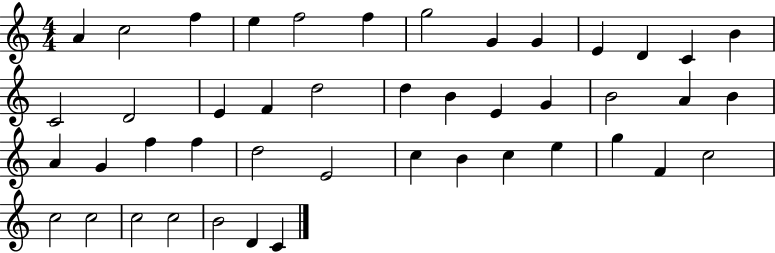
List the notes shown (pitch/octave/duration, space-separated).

A4/q C5/h F5/q E5/q F5/h F5/q G5/h G4/q G4/q E4/q D4/q C4/q B4/q C4/h D4/h E4/q F4/q D5/h D5/q B4/q E4/q G4/q B4/h A4/q B4/q A4/q G4/q F5/q F5/q D5/h E4/h C5/q B4/q C5/q E5/q G5/q F4/q C5/h C5/h C5/h C5/h C5/h B4/h D4/q C4/q